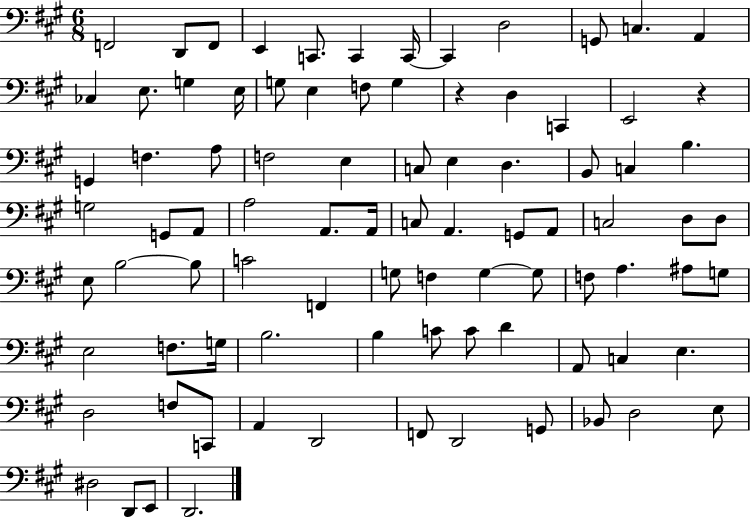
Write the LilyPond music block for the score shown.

{
  \clef bass
  \numericTimeSignature
  \time 6/8
  \key a \major
  f,2 d,8 f,8 | e,4 c,8. c,4 c,16~ | c,4 d2 | g,8 c4. a,4 | \break ces4 e8. g4 e16 | g8 e4 f8 g4 | r4 d4 c,4 | e,2 r4 | \break g,4 f4. a8 | f2 e4 | c8 e4 d4. | b,8 c4 b4. | \break g2 g,8 a,8 | a2 a,8. a,16 | c8 a,4. g,8 a,8 | c2 d8 d8 | \break e8 b2~ b8 | c'2 f,4 | g8 f4 g4~ g8 | f8 a4. ais8 g8 | \break e2 f8. g16 | b2. | b4 c'8 c'8 d'4 | a,8 c4 e4. | \break d2 f8 c,8 | a,4 d,2 | f,8 d,2 g,8 | bes,8 d2 e8 | \break dis2 d,8 e,8 | d,2. | \bar "|."
}